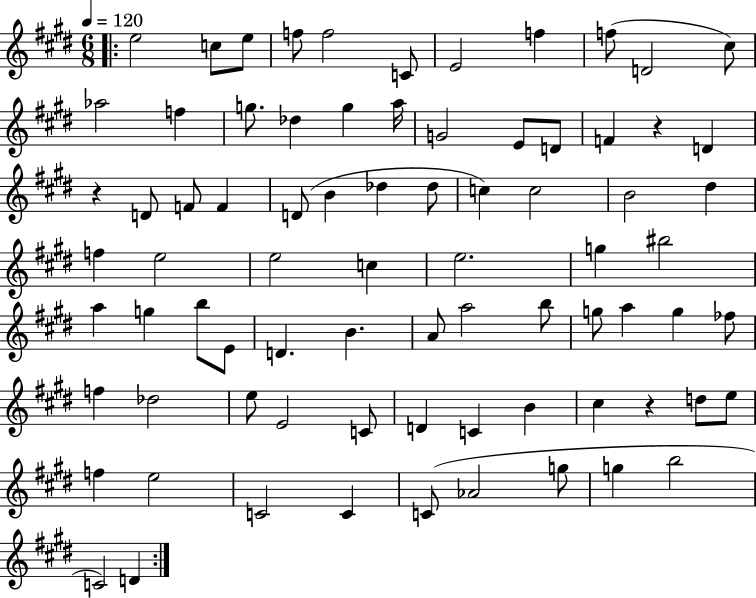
E5/h C5/e E5/e F5/e F5/h C4/e E4/h F5/q F5/e D4/h C#5/e Ab5/h F5/q G5/e. Db5/q G5/q A5/s G4/h E4/e D4/e F4/q R/q D4/q R/q D4/e F4/e F4/q D4/e B4/q Db5/q Db5/e C5/q C5/h B4/h D#5/q F5/q E5/h E5/h C5/q E5/h. G5/q B#5/h A5/q G5/q B5/e E4/e D4/q. B4/q. A4/e A5/h B5/e G5/e A5/q G5/q Fb5/e F5/q Db5/h E5/e E4/h C4/e D4/q C4/q B4/q C#5/q R/q D5/e E5/e F5/q E5/h C4/h C4/q C4/e Ab4/h G5/e G5/q B5/h C4/h D4/q